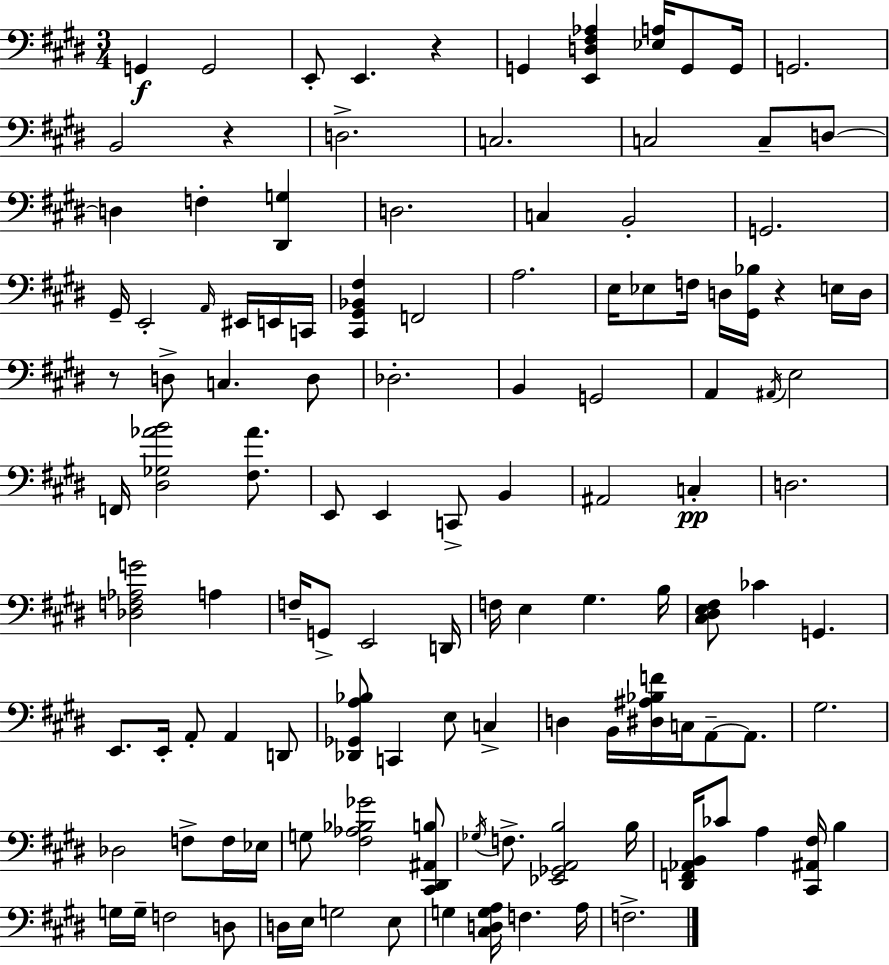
G2/q G2/h E2/e E2/q. R/q G2/q [E2,D3,F#3,Ab3]/q [Eb3,A3]/s G2/e G2/s G2/h. B2/h R/q D3/h. C3/h. C3/h C3/e D3/e D3/q F3/q [D#2,G3]/q D3/h. C3/q B2/h G2/h. G#2/s E2/h {A2/s} E#2/s E2/s C2/s [C#2,G#2,Bb2,F#3]/q F2/h A3/h. E3/s Eb3/e F3/s D3/s [G#2,Bb3]/s R/q E3/s D3/s R/e D3/e C3/q. D3/e Db3/h. B2/q G2/h A2/q {A#2/s} E3/h F2/s [D#3,Gb3,Ab4,B4]/h [F#3,Ab4]/e. E2/e E2/q C2/e B2/q A#2/h C3/q D3/h. [Db3,F3,Ab3,G4]/h A3/q F3/s G2/e E2/h D2/s F3/s E3/q G#3/q. B3/s [C#3,D#3,E3,F#3]/e Cb4/q G2/q. E2/e. E2/s A2/e A2/q D2/e [Db2,Gb2,A3,Bb3]/e C2/q E3/e C3/q D3/q B2/s [D#3,A#3,Bb3,F4]/s C3/s A2/e A2/e. G#3/h. Db3/h F3/e F3/s Eb3/s G3/e [F#3,Ab3,Bb3,Gb4]/h [C#2,D#2,A#2,B3]/e {Gb3/s} F3/e. [Eb2,Gb2,A2,B3]/h B3/s [D#2,F2,Ab2,B2]/s Cb4/e A3/q [C#2,A#2,F#3]/s B3/q G3/s G3/s F3/h D3/e D3/s E3/s G3/h E3/e G3/q [C#3,D3,G3,A3]/s F3/q. A3/s F3/h.